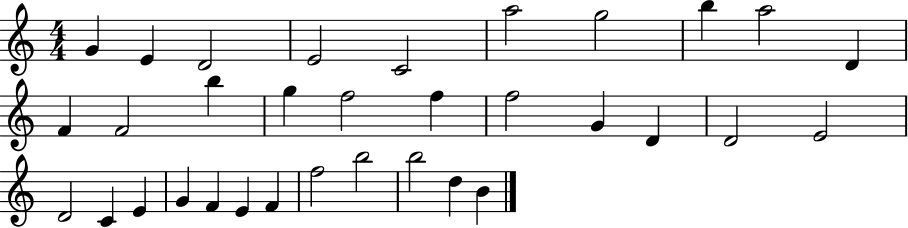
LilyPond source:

{
  \clef treble
  \numericTimeSignature
  \time 4/4
  \key c \major
  g'4 e'4 d'2 | e'2 c'2 | a''2 g''2 | b''4 a''2 d'4 | \break f'4 f'2 b''4 | g''4 f''2 f''4 | f''2 g'4 d'4 | d'2 e'2 | \break d'2 c'4 e'4 | g'4 f'4 e'4 f'4 | f''2 b''2 | b''2 d''4 b'4 | \break \bar "|."
}